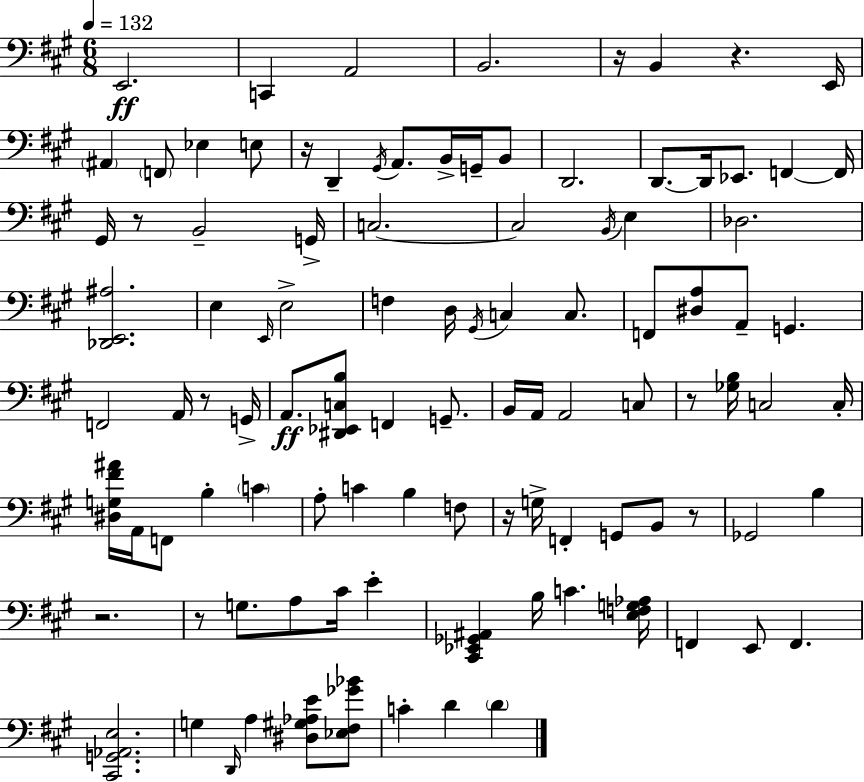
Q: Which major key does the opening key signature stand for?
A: A major